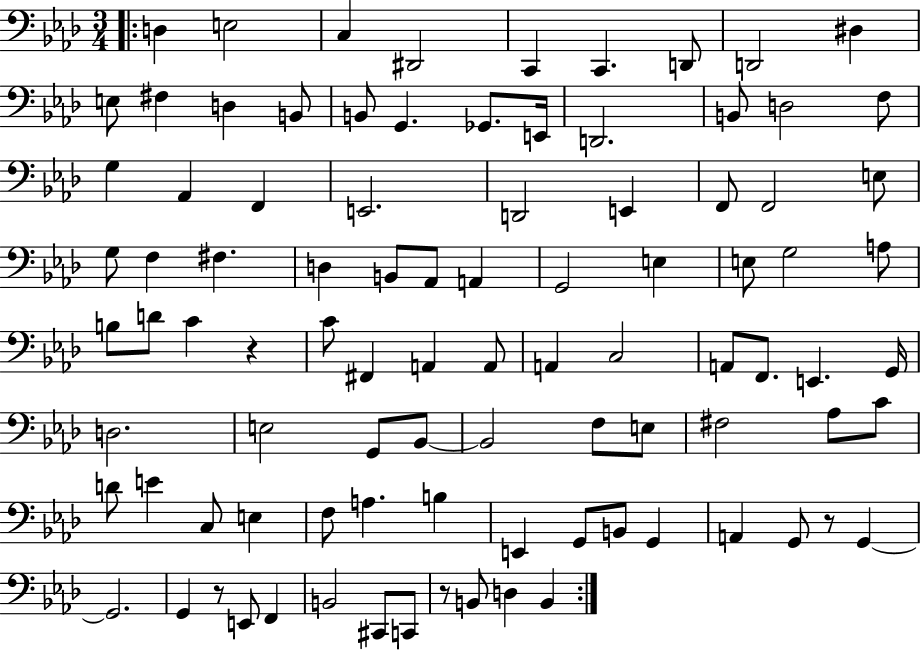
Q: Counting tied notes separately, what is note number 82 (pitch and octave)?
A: E2